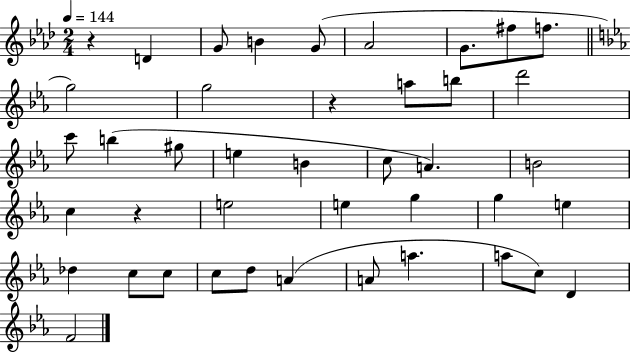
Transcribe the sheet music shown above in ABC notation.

X:1
T:
M:2/4
L:1/8
Q:1/4=144
K:Ab
z2 =D2 | G =B2 (G | A4 | G3/2 ^f =f3/2 ||
K:Cm
g4) | g4 | z2 =a =b | d'4 |
c' (=b2 ^g | =e2 =B2 | c =A3) | =B4 |
c2 z2 | =e4 | =e2 g2 | g2 =e2 |
_d2 c c | c d (=A2 | =A =a3 | =a c) D2 |
F4 |]